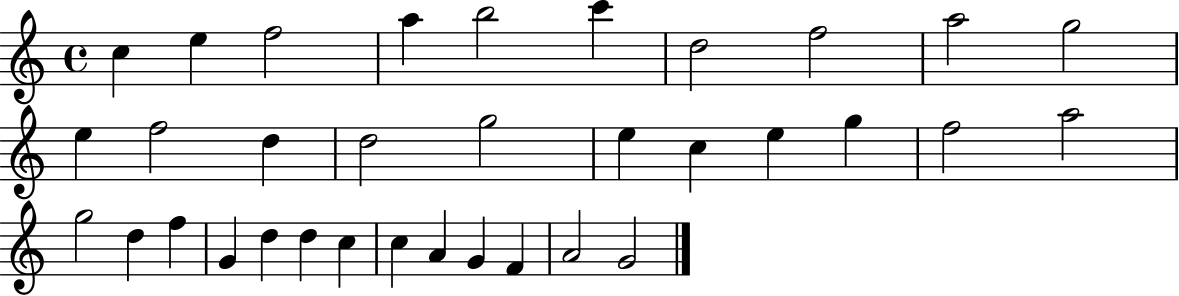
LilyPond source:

{
  \clef treble
  \time 4/4
  \defaultTimeSignature
  \key c \major
  c''4 e''4 f''2 | a''4 b''2 c'''4 | d''2 f''2 | a''2 g''2 | \break e''4 f''2 d''4 | d''2 g''2 | e''4 c''4 e''4 g''4 | f''2 a''2 | \break g''2 d''4 f''4 | g'4 d''4 d''4 c''4 | c''4 a'4 g'4 f'4 | a'2 g'2 | \break \bar "|."
}